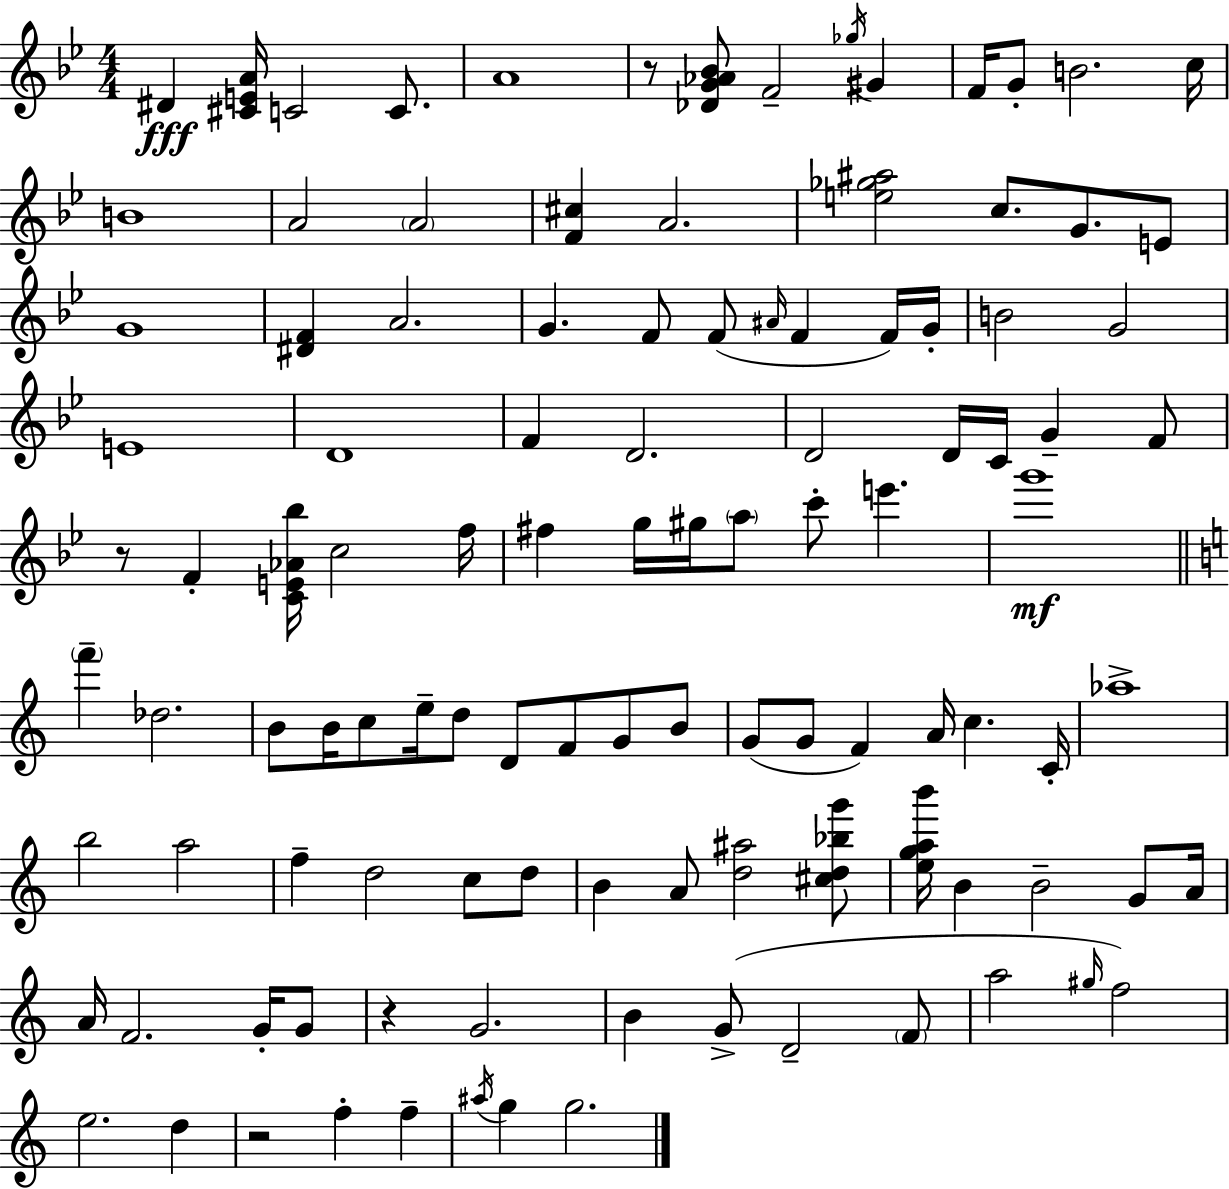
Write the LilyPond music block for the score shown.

{
  \clef treble
  \numericTimeSignature
  \time 4/4
  \key bes \major
  dis'4\fff <cis' e' a'>16 c'2 c'8. | a'1 | r8 <des' g' aes' bes'>8 f'2-- \acciaccatura { ges''16 } gis'4 | f'16 g'8-. b'2. c''16 | \break b'1 | a'2 \parenthesize a'2 | <f' cis''>4 a'2. | <e'' ges'' ais''>2 c''8. g'8. e'8 | \break g'1 | <dis' f'>4 a'2. | g'4. f'8 f'8( \grace { ais'16 } f'4 f'16) g'16-. | b'2 g'2 | \break e'1 | d'1 | f'4 d'2. | d'2 d'16 c'16 g'4-- f'8 | \break r8 f'4-. <c' e' aes' bes''>16 c''2 f''16 | fis''4 g''16 gis''16 \parenthesize a''8 c'''8-. e'''4. | g'''1\mf | \bar "||" \break \key c \major \parenthesize f'''4-- des''2. | b'8 b'16 c''8 e''16-- d''8 d'8 f'8 g'8 b'8 | g'8( g'8 f'4) a'16 c''4. c'16-. | aes''1-> | \break b''2 a''2 | f''4-- d''2 c''8 d''8 | b'4 a'8 <d'' ais''>2 <cis'' d'' bes'' g'''>8 | <e'' g'' a'' b'''>16 b'4 b'2-- g'8 a'16 | \break a'16 f'2. g'16-. g'8 | r4 g'2. | b'4 g'8->( d'2-- \parenthesize f'8 | a''2 \grace { gis''16 } f''2) | \break e''2. d''4 | r2 f''4-. f''4-- | \acciaccatura { ais''16 } g''4 g''2. | \bar "|."
}